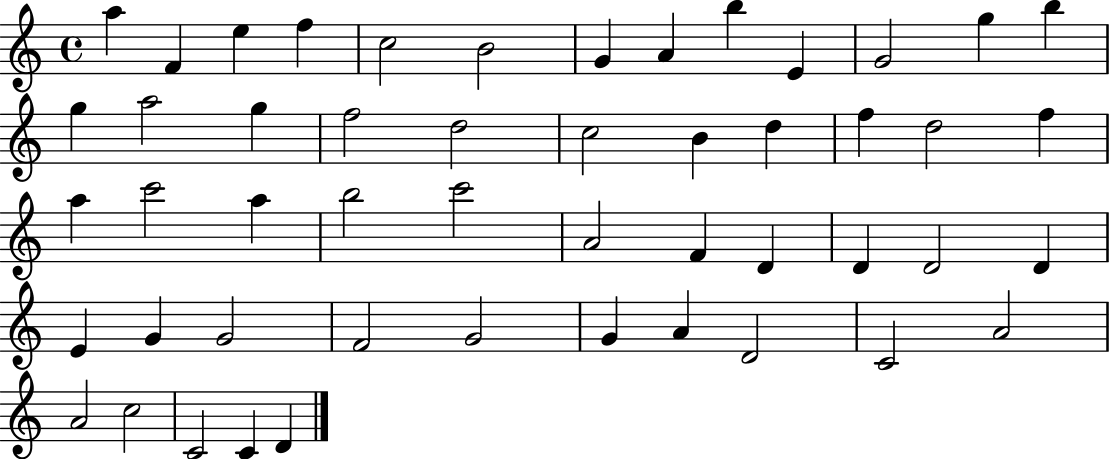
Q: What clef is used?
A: treble